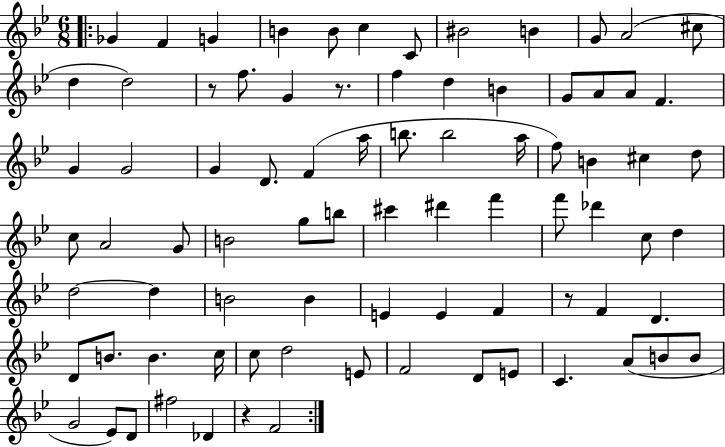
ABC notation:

X:1
T:
M:6/8
L:1/8
K:Bb
|: _G2 F2 =G2 | =B2 =B c2 C | ^B4 =B2 | G (A4 ^c |
d2 d4) | z f3/2 G2 z3/2 | f2 d2 =B2 | G A A F3 |
G2 G4 | G2 D3/2 (F2 a/2 | =b3/2 =b4 a/2 | f) =B2 ^c2 d |
c A4 G | =B4 g =b | ^c'2 ^d'2 f'2 | f' _d'2 c =d2 |
d4- d2 | =B4 =B2 | =E2 =E2 F2 | z F2 D3 |
D =B3/2 =B3 c/2 | c d4 =E | F4 D =E | C3 (A =B =B |
G4 E) D | ^f4 _D2 | z2 F4 :|